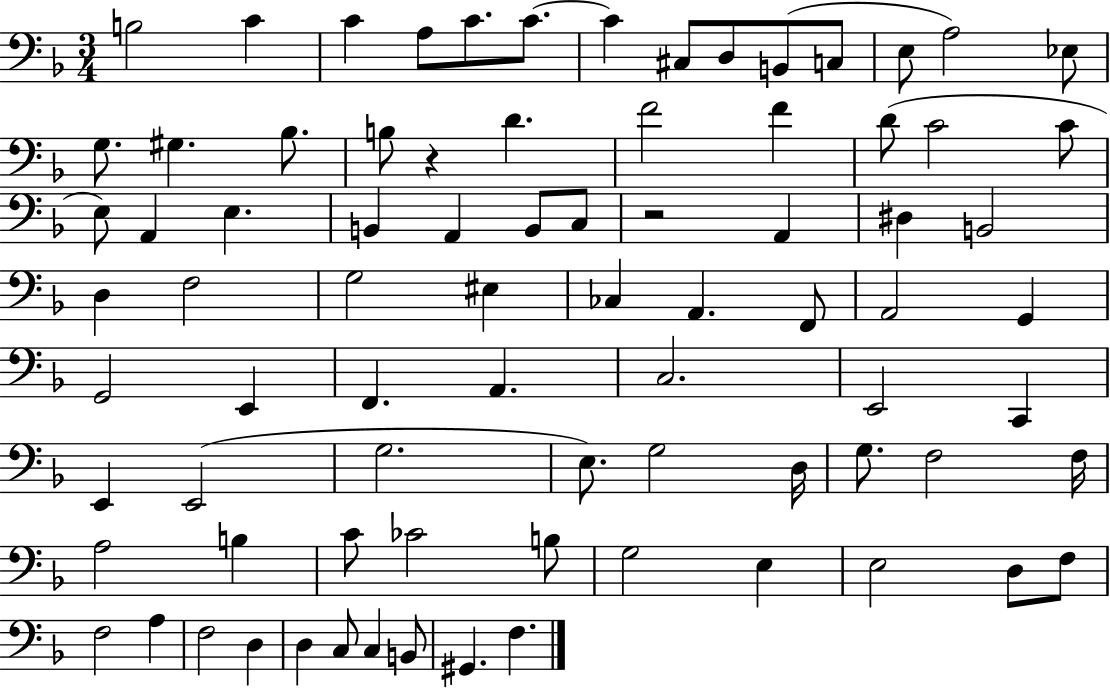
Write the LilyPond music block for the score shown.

{
  \clef bass
  \numericTimeSignature
  \time 3/4
  \key f \major
  b2 c'4 | c'4 a8 c'8. c'8.~ | c'4 cis8 d8 b,8( c8 | e8 a2) ees8 | \break g8. gis4. bes8. | b8 r4 d'4. | f'2 f'4 | d'8( c'2 c'8 | \break e8) a,4 e4. | b,4 a,4 b,8 c8 | r2 a,4 | dis4 b,2 | \break d4 f2 | g2 eis4 | ces4 a,4. f,8 | a,2 g,4 | \break g,2 e,4 | f,4. a,4. | c2. | e,2 c,4 | \break e,4 e,2( | g2. | e8.) g2 d16 | g8. f2 f16 | \break a2 b4 | c'8 ces'2 b8 | g2 e4 | e2 d8 f8 | \break f2 a4 | f2 d4 | d4 c8 c4 b,8 | gis,4. f4. | \break \bar "|."
}